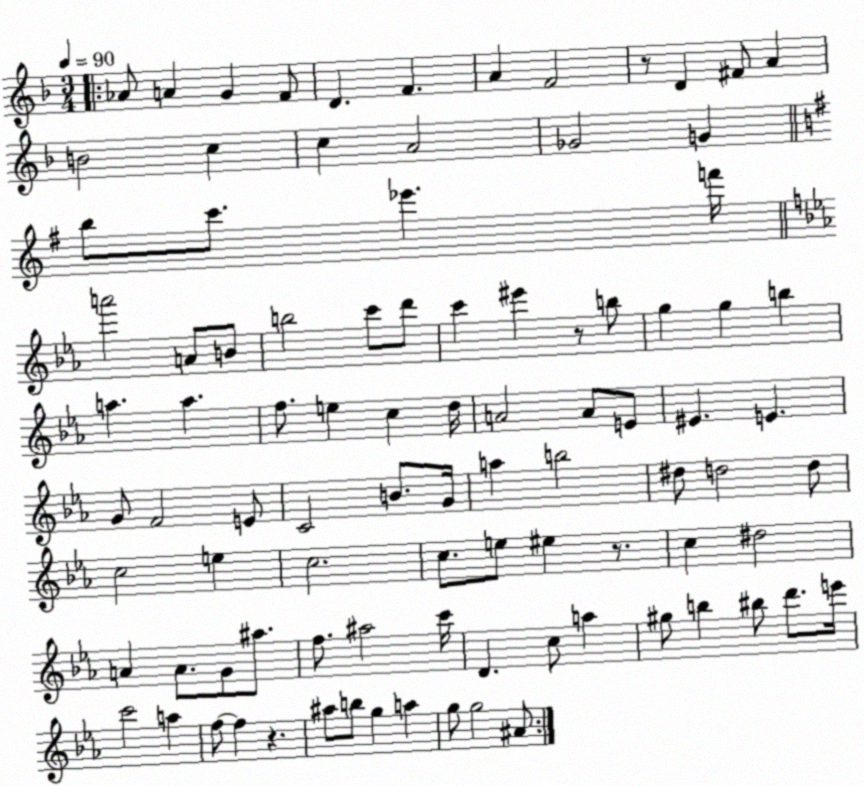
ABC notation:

X:1
T:
M:3/4
L:1/8
Q:1/4=90
K:F
|: _A =A2 G2 F | D3 F3 | A2 F4 | z D2 ^F A2 |
=B4 c2 | c2 A4 | _G4 =G2 ||
K:G
b c'3/2 _e'3 =f'/2 ||
K:Cm
=a'4 =A =B | =b4 c' d' | c'2 ^e'2 z =b | g2 g2 =b2 |
=a3 =a3 | f3/2 =e2 c2 d/2 | =A4 =A =E | ^E3 =E3 |
G F4 =E | C4 =B3/2 G/2 | =a2 =b4 | ^d =d4 =d |
c4 =e2 | c6 | c3/2 =e ^e2 z3/2 | c2 ^d4 |
=A2 =A3/2 G ^a3/2 | f3/2 ^a4 c'/2 | D3 c =a2 | ^g =b2 ^b d'3/2 =e'/2 |
c'4 =a2 | f- f2 z3 | ^a =b g2 =a2 | g g4 ^A :|